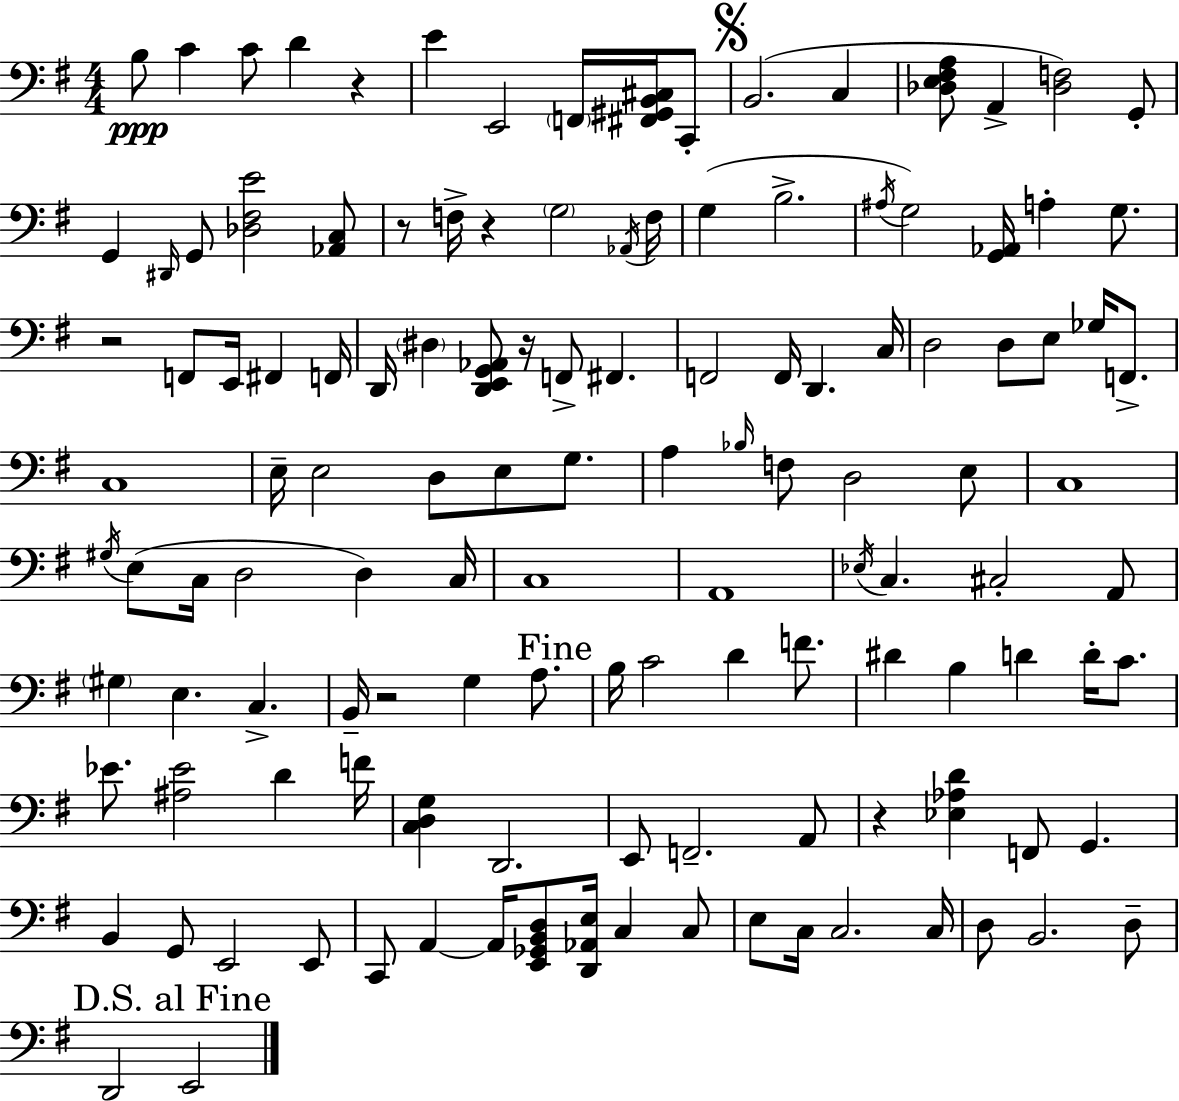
B3/e C4/q C4/e D4/q R/q E4/q E2/h F2/s [F#2,G#2,B2,C#3]/s C2/e B2/h. C3/q [Db3,E3,F#3,A3]/e A2/q [Db3,F3]/h G2/e G2/q {D#2/s} G2/e [Db3,F#3,E4]/h [Ab2,C3]/e R/e F3/s R/q G3/h {Ab2/s} F3/s G3/q B3/h. {A#3/s} G3/h [G2,Ab2]/s A3/q G3/e. R/h F2/e E2/s F#2/q F2/s D2/s D#3/q [D2,E2,G2,Ab2]/e R/s F2/e F#2/q. F2/h F2/s D2/q. C3/s D3/h D3/e E3/e Gb3/s F2/e. C3/w E3/s E3/h D3/e E3/e G3/e. A3/q {Bb3/s} F3/e D3/h E3/e C3/w {G#3/s} E3/e C3/s D3/h D3/q C3/s C3/w A2/w {Eb3/s} C3/q. C#3/h A2/e G#3/q E3/q. C3/q. B2/s R/h G3/q A3/e. B3/s C4/h D4/q F4/e. D#4/q B3/q D4/q D4/s C4/e. Eb4/e. [A#3,Eb4]/h D4/q F4/s [C3,D3,G3]/q D2/h. E2/e F2/h. A2/e R/q [Eb3,Ab3,D4]/q F2/e G2/q. B2/q G2/e E2/h E2/e C2/e A2/q A2/s [E2,Gb2,B2,D3]/e [D2,Ab2,E3]/s C3/q C3/e E3/e C3/s C3/h. C3/s D3/e B2/h. D3/e D2/h E2/h